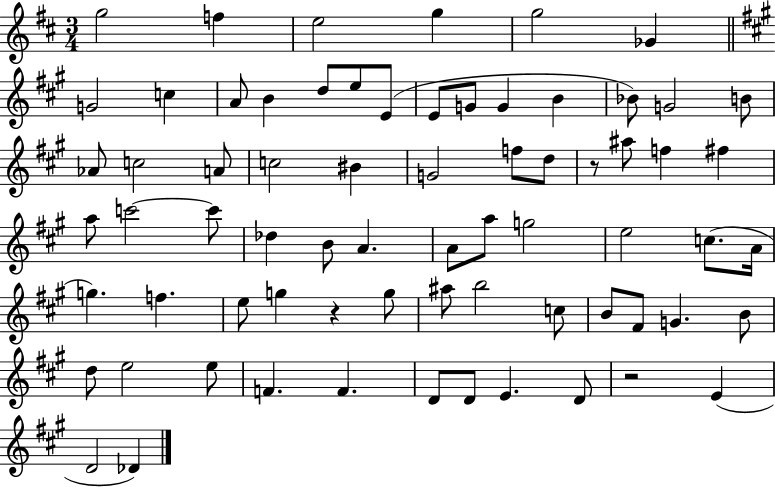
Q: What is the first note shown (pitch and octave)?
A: G5